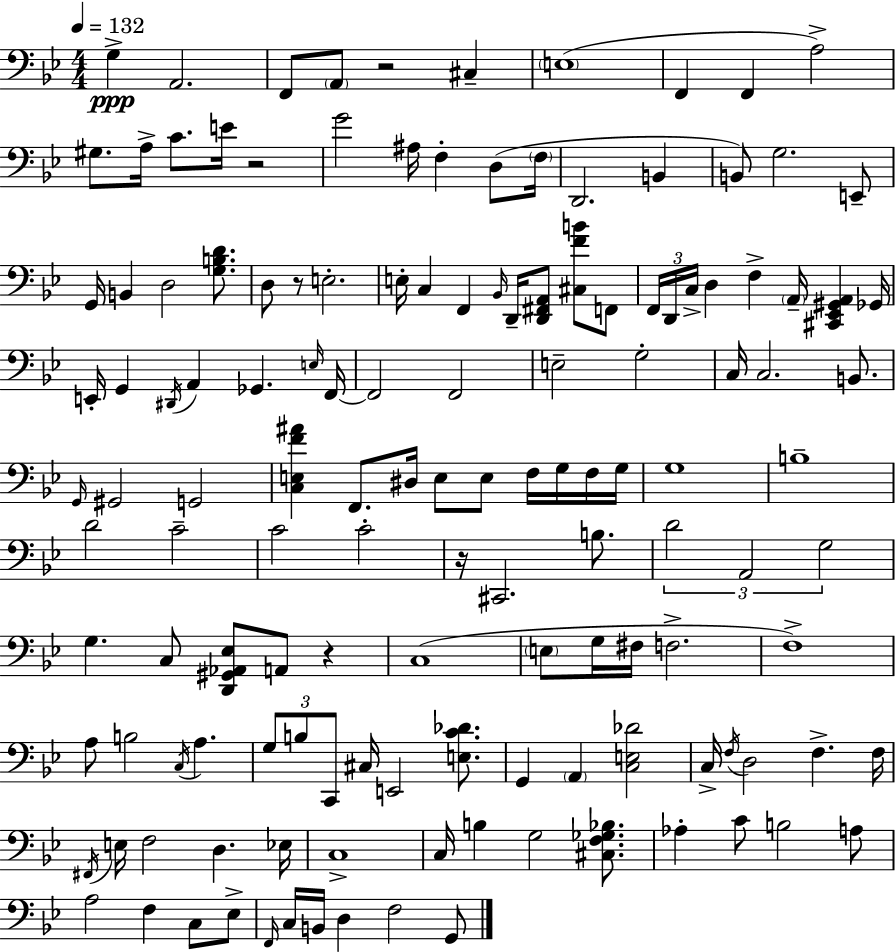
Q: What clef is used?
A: bass